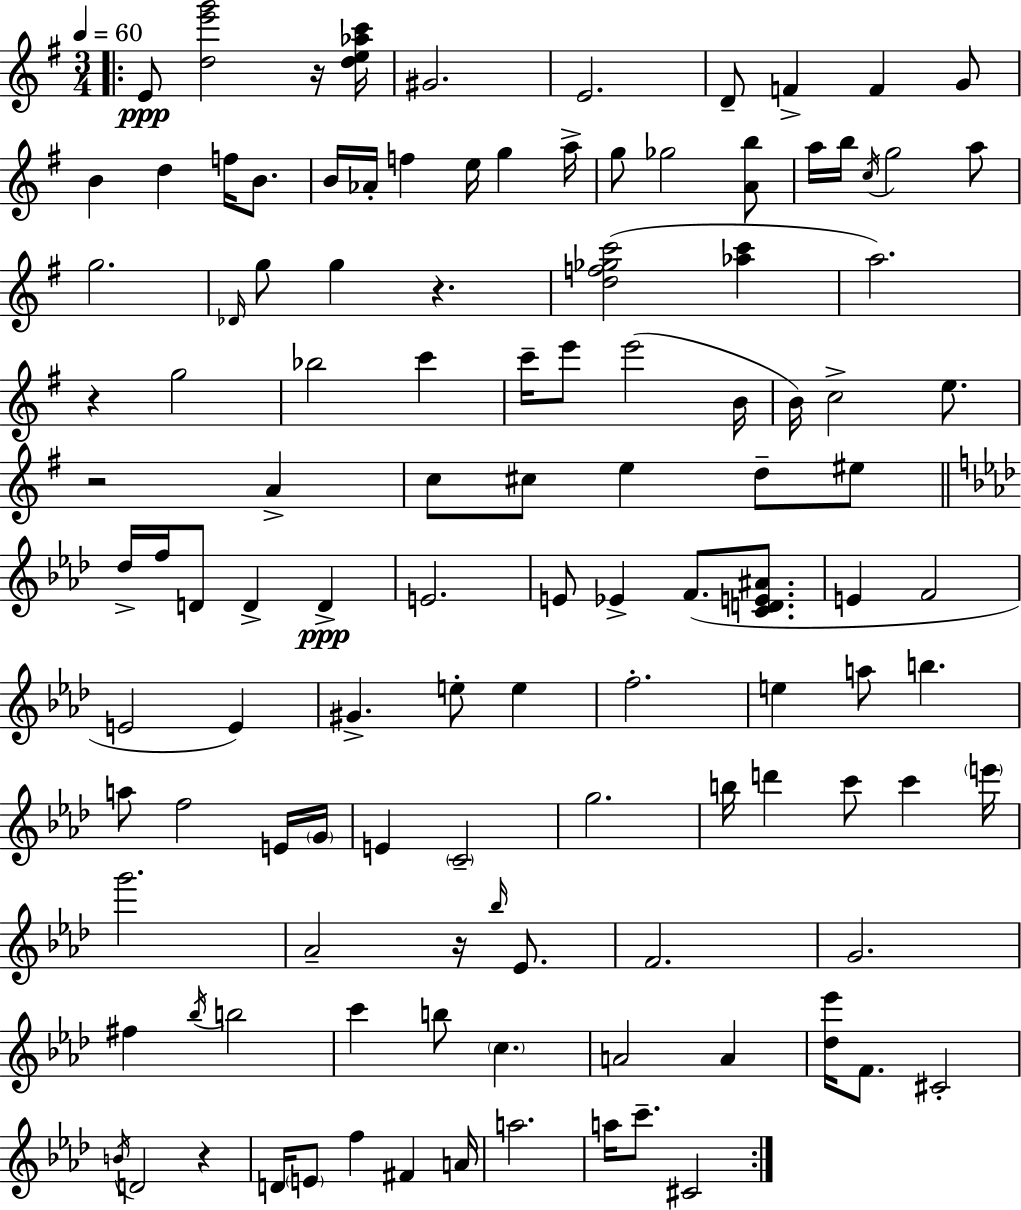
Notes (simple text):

E4/e [D5,E6,G6]/h R/s [D5,E5,Ab5,C6]/s G#4/h. E4/h. D4/e F4/q F4/q G4/e B4/q D5/q F5/s B4/e. B4/s Ab4/s F5/q E5/s G5/q A5/s G5/e Gb5/h [A4,B5]/e A5/s B5/s {C5/s} G5/h A5/e G5/h. {Db4/s} G5/e G5/q R/q. [D5,F5,Gb5,C6]/h [Ab5,C6]/q A5/h. R/q G5/h Bb5/h C6/q C6/s E6/e E6/h B4/s B4/s C5/h E5/e. R/h A4/q C5/e C#5/e E5/q D5/e E#5/e Db5/s F5/s D4/e D4/q D4/q E4/h. E4/e Eb4/q F4/e. [C4,D4,E4,A#4]/e. E4/q F4/h E4/h E4/q G#4/q. E5/e E5/q F5/h. E5/q A5/e B5/q. A5/e F5/h E4/s G4/s E4/q C4/h G5/h. B5/s D6/q C6/e C6/q E6/s G6/h. Ab4/h R/s {Bb5/s} Eb4/e. F4/h. G4/h. F#5/q {Bb5/s} B5/h C6/q B5/e C5/q. A4/h A4/q [Db5,Eb6]/s F4/e. C#4/h {B4/s} D4/h R/q D4/s E4/e F5/q F#4/q A4/s A5/h. A5/s C6/e. C#4/h